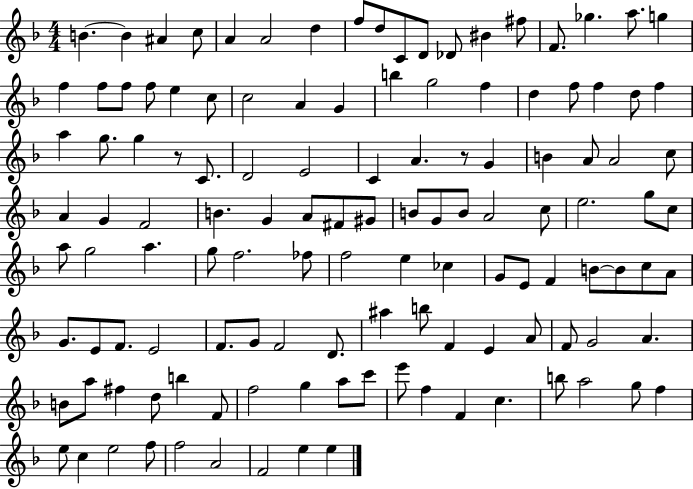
B4/q. B4/q A#4/q C5/e A4/q A4/h D5/q F5/e D5/e C4/e D4/e Db4/e B#4/q F#5/e F4/e. Gb5/q. A5/e. G5/q F5/q F5/e F5/e F5/e E5/q C5/e C5/h A4/q G4/q B5/q G5/h F5/q D5/q F5/e F5/q D5/e F5/q A5/q G5/e. G5/q R/e C4/e. D4/h E4/h C4/q A4/q. R/e G4/q B4/q A4/e A4/h C5/e A4/q G4/q F4/h B4/q. G4/q A4/e F#4/e G#4/e B4/e G4/e B4/e A4/h C5/e E5/h. G5/e C5/e A5/e G5/h A5/q. G5/e F5/h. Fb5/e F5/h E5/q Cb5/q G4/e E4/e F4/q B4/e B4/e C5/e A4/e G4/e. E4/e F4/e. E4/h F4/e. G4/e F4/h D4/e. A#5/q B5/e F4/q E4/q A4/e F4/e G4/h A4/q. B4/e A5/e F#5/q D5/e B5/q F4/e F5/h G5/q A5/e C6/e E6/e F5/q F4/q C5/q. B5/e A5/h G5/e F5/q E5/e C5/q E5/h F5/e F5/h A4/h F4/h E5/q E5/q